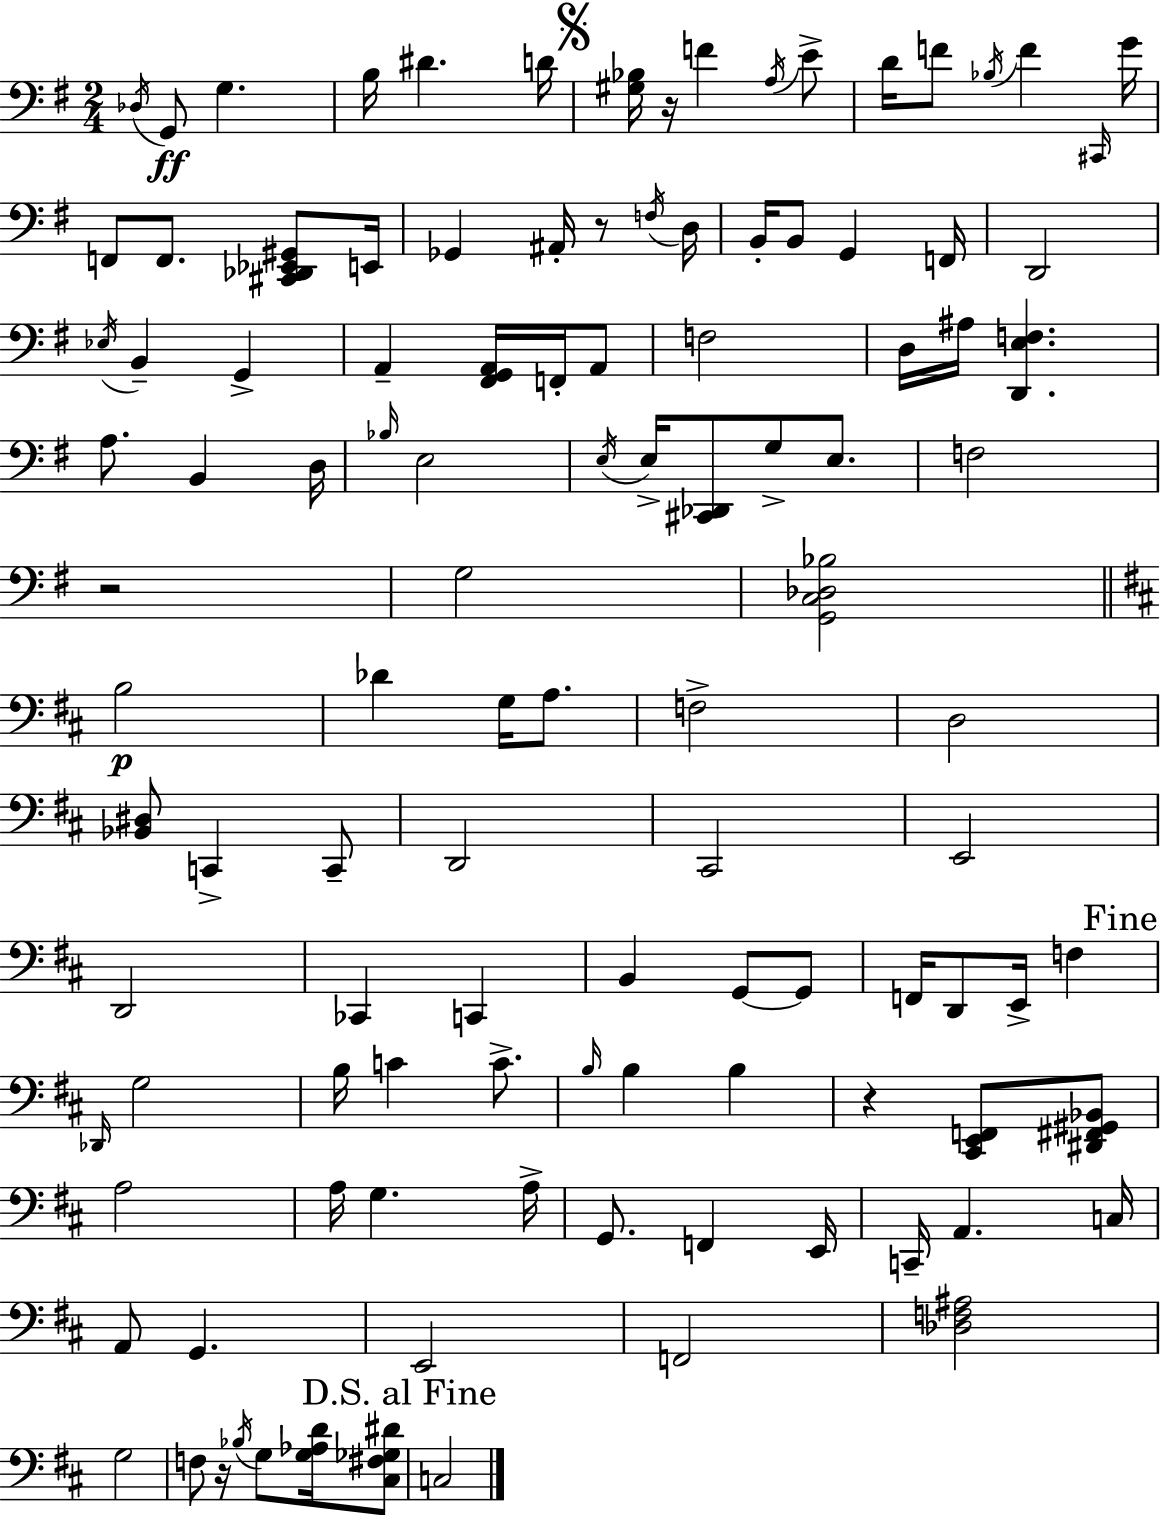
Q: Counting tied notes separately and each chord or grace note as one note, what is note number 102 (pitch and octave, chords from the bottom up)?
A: F3